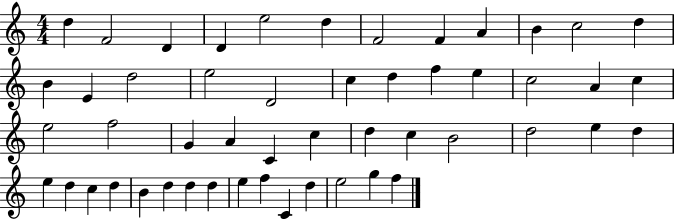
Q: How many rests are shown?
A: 0